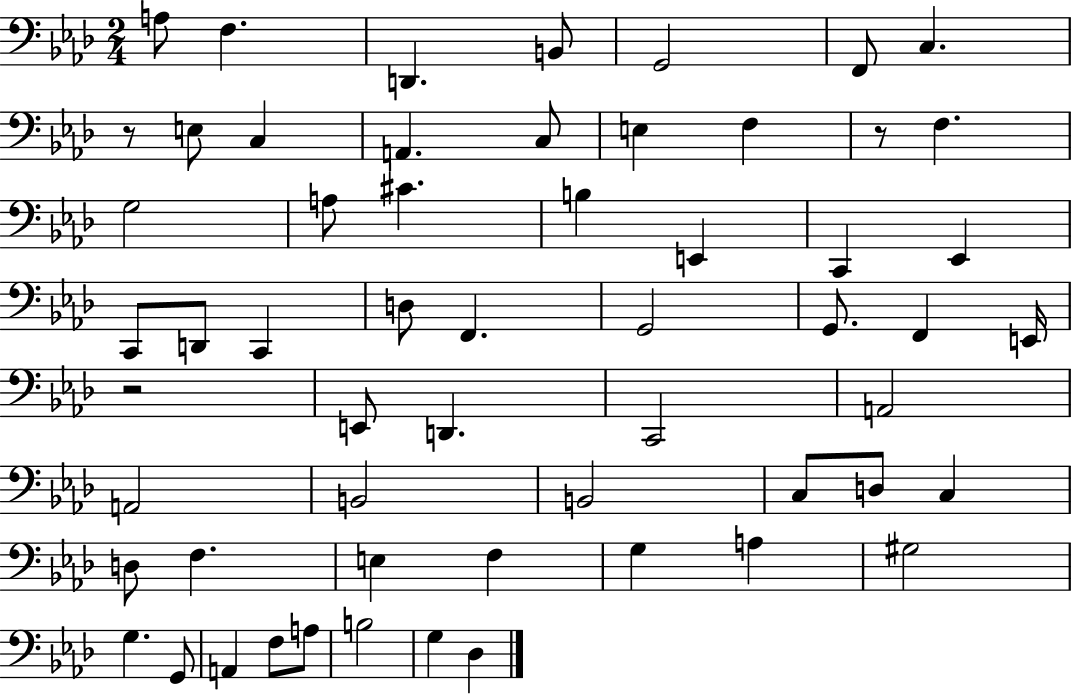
{
  \clef bass
  \numericTimeSignature
  \time 2/4
  \key aes \major
  a8 f4. | d,4. b,8 | g,2 | f,8 c4. | \break r8 e8 c4 | a,4. c8 | e4 f4 | r8 f4. | \break g2 | a8 cis'4. | b4 e,4 | c,4 ees,4 | \break c,8 d,8 c,4 | d8 f,4. | g,2 | g,8. f,4 e,16 | \break r2 | e,8 d,4. | c,2 | a,2 | \break a,2 | b,2 | b,2 | c8 d8 c4 | \break d8 f4. | e4 f4 | g4 a4 | gis2 | \break g4. g,8 | a,4 f8 a8 | b2 | g4 des4 | \break \bar "|."
}